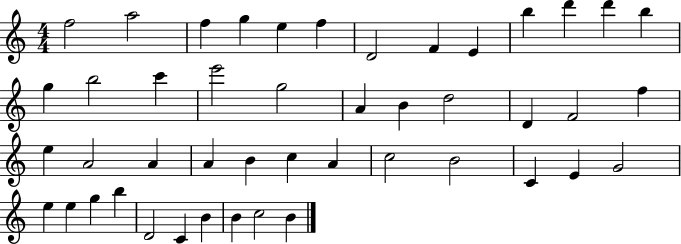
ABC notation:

X:1
T:
M:4/4
L:1/8
K:C
f4 a4 | f2 g2 e2 f2 | D4 F2 E2 | b2 d'2 d'2 b2 |
g2 b4 c'2 | e'4 g4 | A2 B2 d4 | D2 F4 f2 |
e2 A4 A2 | A2 B2 c2 A2 | c4 B4 | C2 E2 G4 |
e2 e2 g2 b2 | D4 C2 B2 | B2 c4 B2 |]